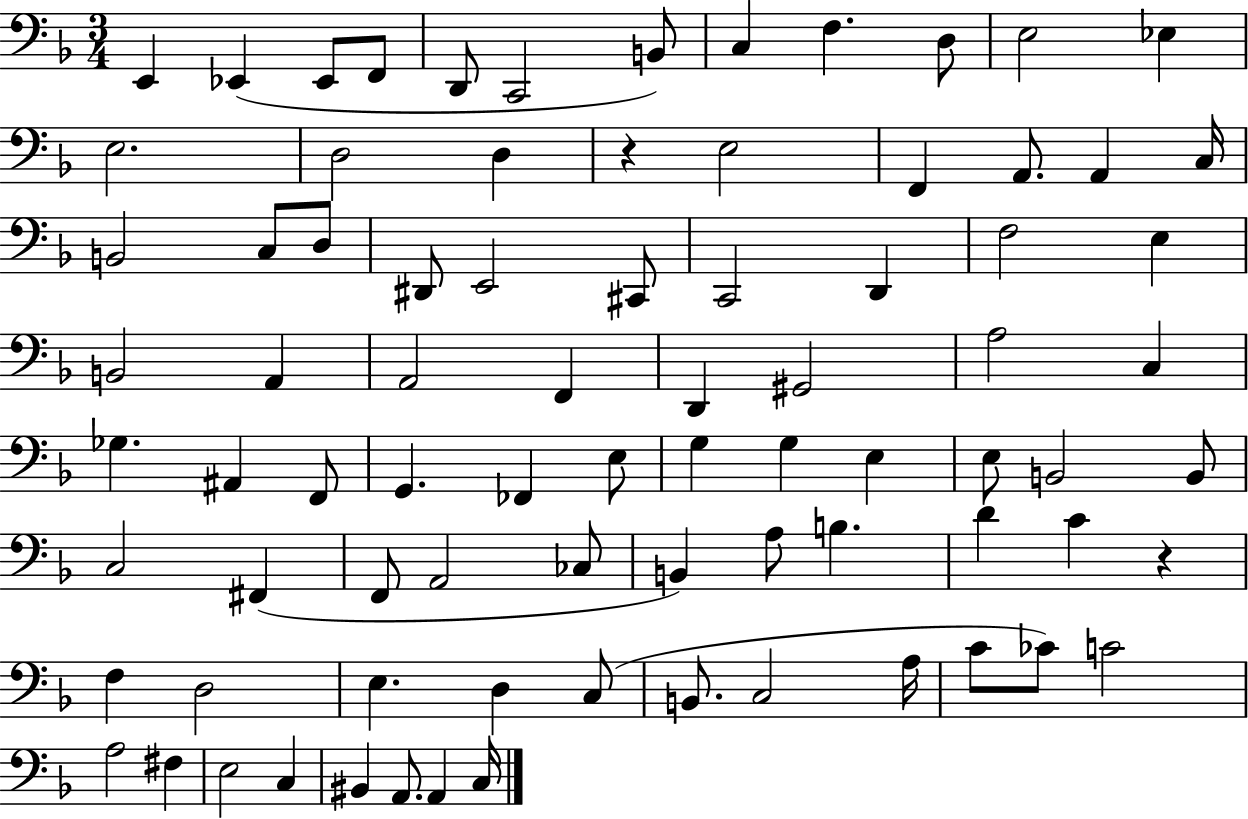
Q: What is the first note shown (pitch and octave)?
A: E2